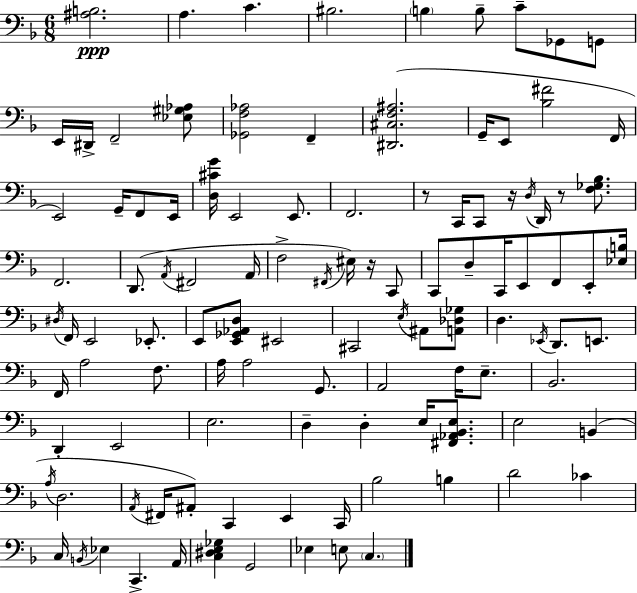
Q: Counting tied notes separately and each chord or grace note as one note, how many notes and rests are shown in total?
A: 109